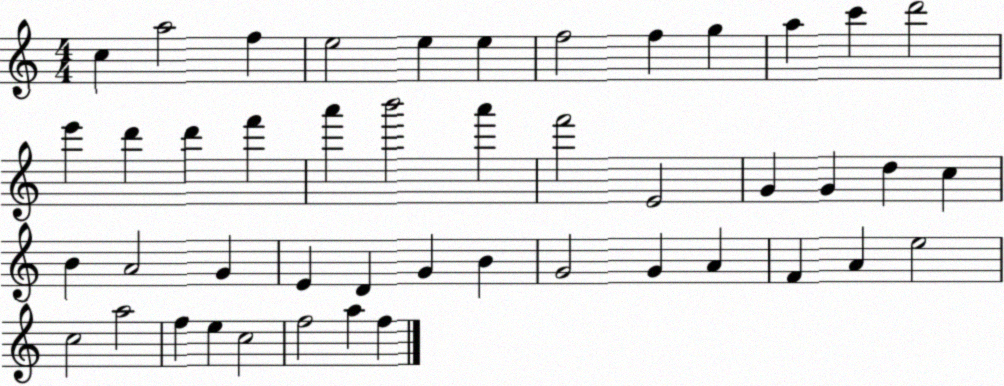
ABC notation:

X:1
T:
M:4/4
L:1/8
K:C
c2 a4 f2 | e4 e2 e2 | f4 f2 g2 | a2 c'2 d'4 |
e'2 d'2 d'2 f'2 | a'2 b'4 a'2 | f'4 E4 | G2 G2 d2 c2 |
B2 A4 G2 | E2 D2 G2 B2 | G4 G2 A2 | F2 A2 e4 |
c4 a4 | f2 e2 c4 | f4 a2 f2 |]